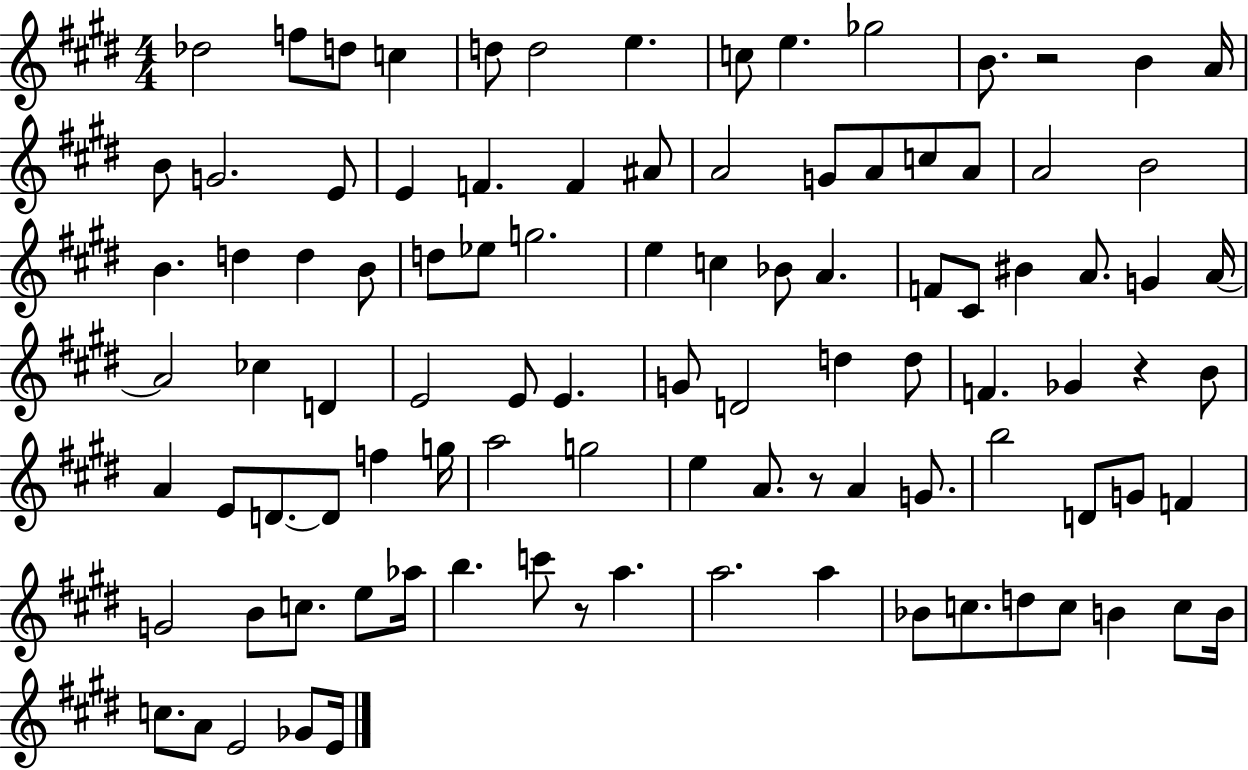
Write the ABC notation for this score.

X:1
T:
M:4/4
L:1/8
K:E
_d4 =f =d =c2 | =d =d4 e3 | =c e3 _g4 | B3/2 z4 B2 A/2 |
B =G6 E | E2 =F3 =F2 ^A | A4 =G A =c A | A4 B4 |
B3 =d2 =d2 B | =d _e =g6 | e2 =c2 _B A3 | =F C ^B2 A3/2 =G2 A/2- |
A4 _c2 =D2 | E4 E E3 | =G =D4 =d2 =d | =F3 _G2 z2 B |
A2 E =D3/2- =D =f2 =g/2 | a4 =g4 | e2 A3/2 z A2 =G3/2 | b4 =D =G =F2 |
=G4 B =c3/2 e _a/2 | b3 =c' z a3 | a6 a2 | _B =c3/2 =d =c =B2 =c =B/2 |
=c3/2 A E4 _G E/2 |]